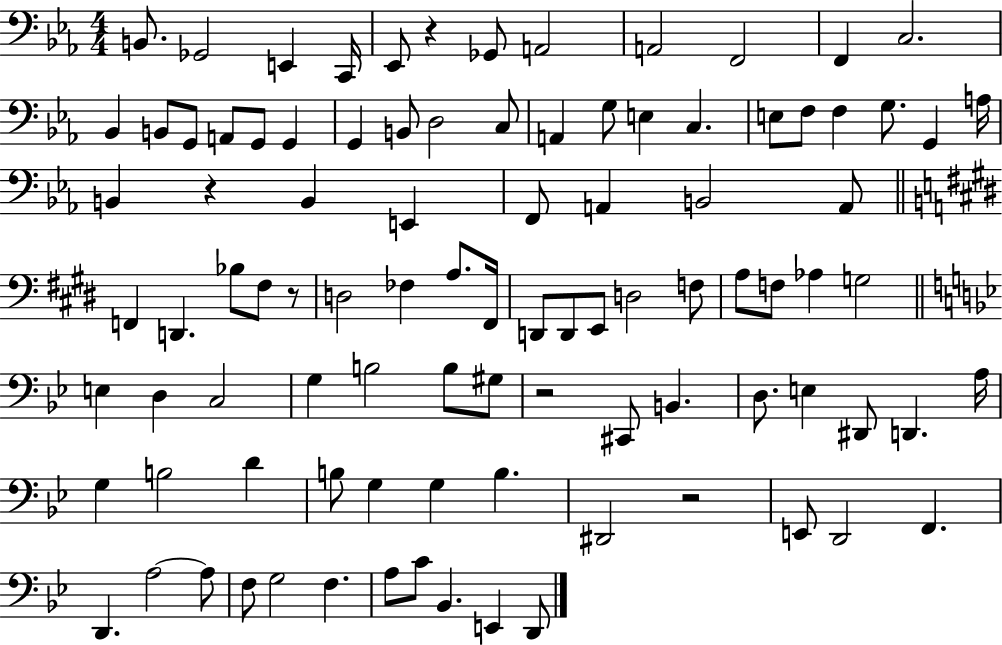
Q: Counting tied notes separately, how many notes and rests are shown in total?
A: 96